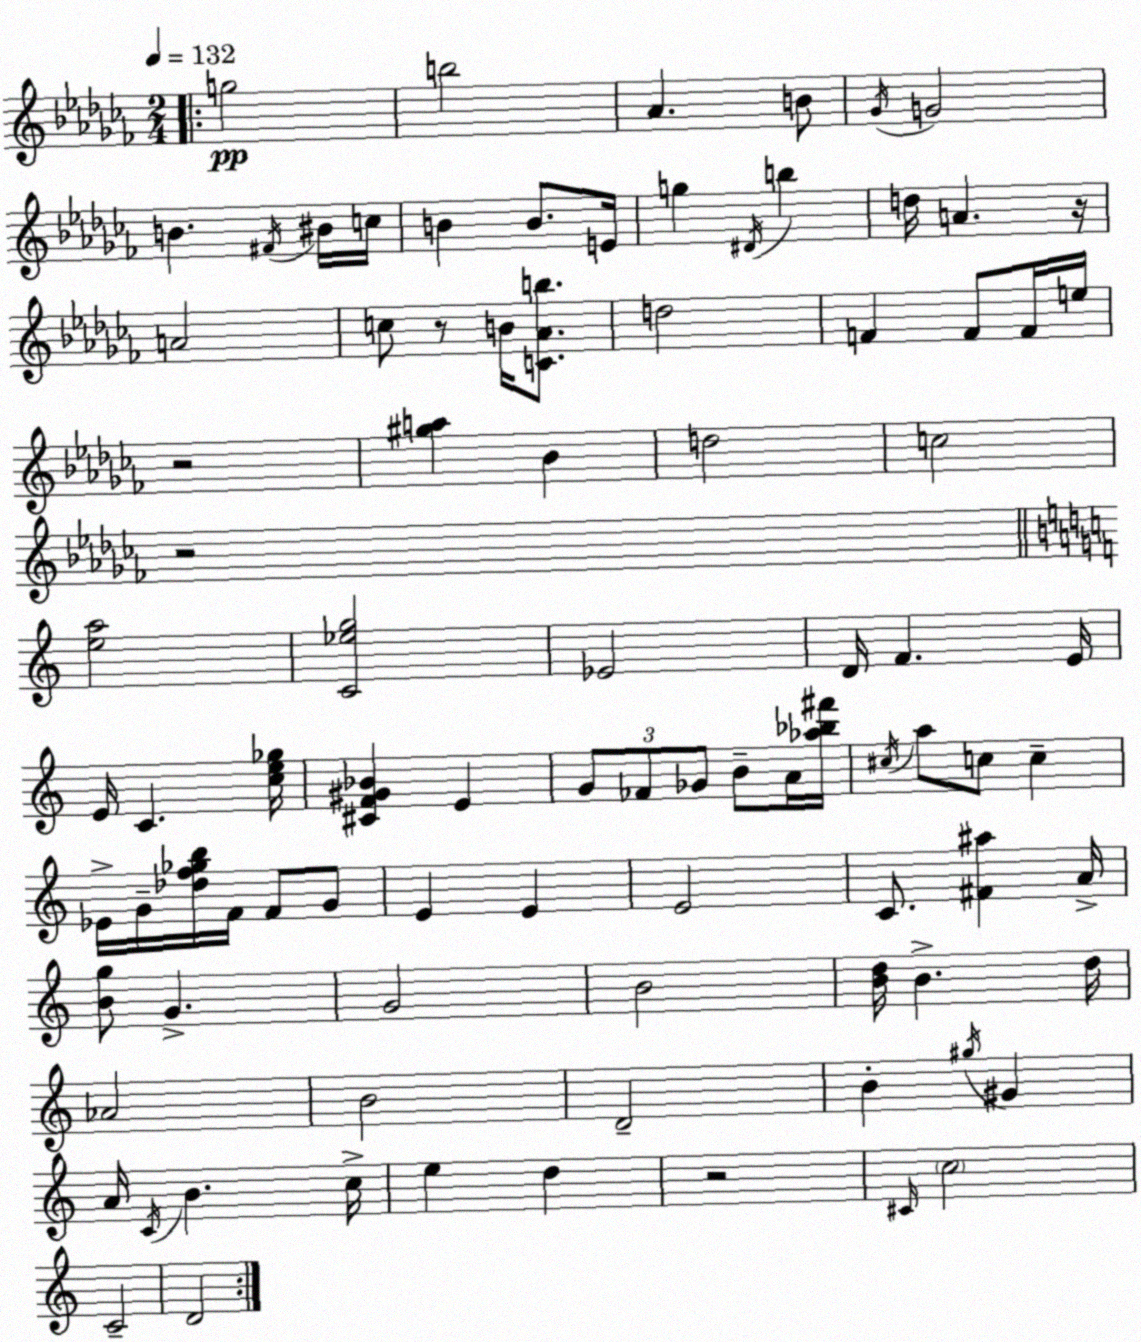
X:1
T:
M:2/4
L:1/8
Q:1/4=132
K:Abm
|: !pp!=g4 | =b4 | A3 =B | {/G/2} =G4 |
=B3 {/^F/2} ^B/2 =c/2 | =B2 =B3/2 =E/2 | =g2 {/^D/2} =b2 | =d/2 =A3 z/2 |
=A4 | =c z =B/2 [=CA=b]3/2 | =d4 | =F2 =F =F/2 =e/2 |
z4 | [^g=a]2 B2 | =d4 | =c4 |
z4 ||
K:C
[ea]4 | [C_eg]4 | _E4 | D/2 F3 E/2 |
E/2 C3 [ce_g]/2 | [^CF^G_B]2 E2 | (3G _F _G !tenuto!B A/2 [_a_b^f']/2 | {/^c/2} a =c !tenuto!=c2 |
!accent!_E/2 !tenuto!G/2 [_df_gb]/2 F/2 F =G | E2 E2 | E4 | C3/2 [^F^a]2 !accent!=A/2 |
[Bg] !accent!G3 | G4 | B4 | [Bd]/2 !accent!B3 d/2 |
_A4 | B4 | !tenuto!D4 | .B2 {/^g/2} ^G2 |
A/2 {/C/2} B3 !accent!c/2 | e2 d2 | z4 | {^C/2} =c4 |
!tenuto!C4 | D4 :|